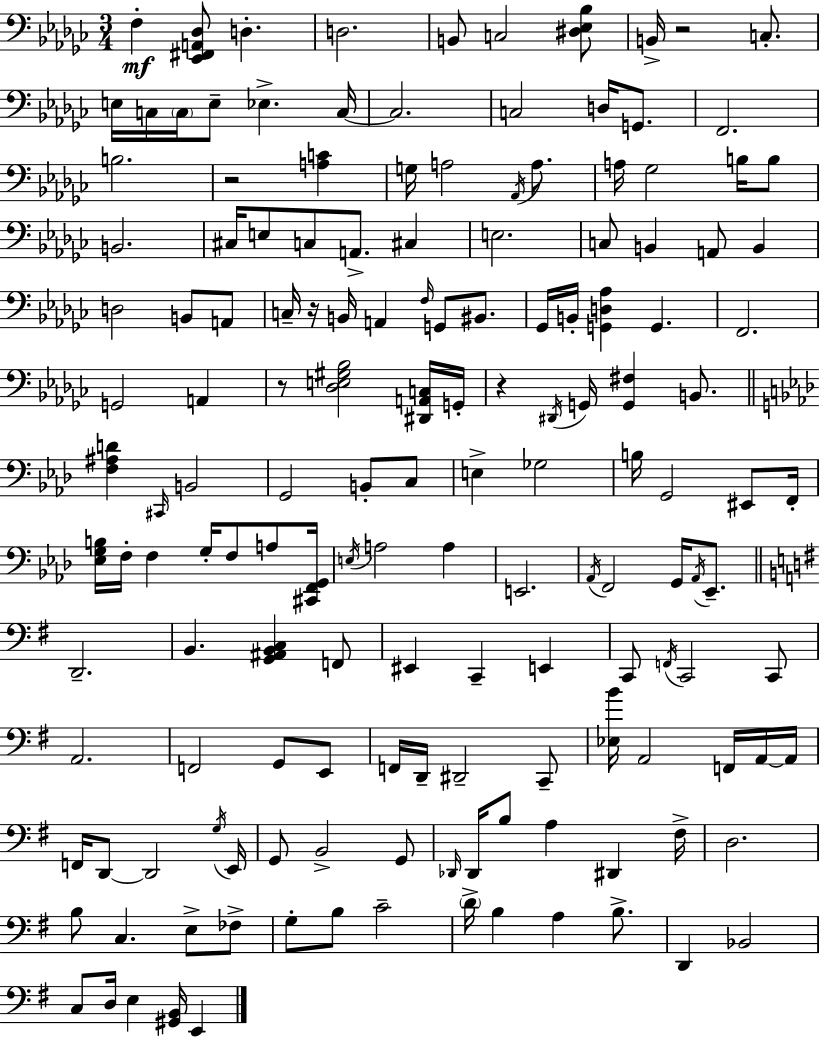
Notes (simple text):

F3/q [Eb2,F#2,A2,Db3]/e D3/q. D3/h. B2/e C3/h [D#3,Eb3,Bb3]/e B2/s R/h C3/e. E3/s C3/s C3/s E3/e Eb3/q. C3/s C3/h. C3/h D3/s G2/e. F2/h. B3/h. R/h [A3,C4]/q G3/s A3/h {Ab2/s} A3/e. A3/s Gb3/h B3/s B3/e B2/h. C#3/s E3/e C3/e A2/e. C#3/q E3/h. C3/e B2/q A2/e B2/q D3/h B2/e A2/e C3/s R/s B2/s A2/q {F3/s} G2/e B#2/e. Gb2/s B2/s [G2,D3,Ab3]/q G2/q. F2/h. G2/h A2/q R/e [Db3,E3,G#3,Bb3]/h [D#2,A2,C3]/s G2/s R/q {D#2/s} G2/s [G2,F#3]/q B2/e. [F3,A#3,D4]/q {C#2/s} B2/h G2/h B2/e C3/e E3/q Gb3/h B3/s G2/h E#2/e F2/s [Eb3,G3,B3]/s F3/s F3/q G3/s F3/e A3/e [C#2,F2,G2]/s {E3/s} A3/h A3/q E2/h. {Ab2/s} F2/h G2/s {Ab2/s} Eb2/e. D2/h. B2/q. [G2,A#2,B2,C3]/q F2/e E#2/q C2/q E2/q C2/e {F2/s} C2/h C2/e A2/h. F2/h G2/e E2/e F2/s D2/s D#2/h C2/e [Eb3,B4]/s A2/h F2/s A2/s A2/s F2/s D2/e D2/h {G3/s} E2/s G2/e B2/h G2/e {Db2/s} Db2/s B3/e A3/q D#2/q F#3/s D3/h. B3/e C3/q. E3/e Fb3/e G3/e B3/e C4/h D4/s B3/q A3/q B3/e. D2/q Bb2/h C3/e D3/s E3/q [G#2,B2]/s E2/q